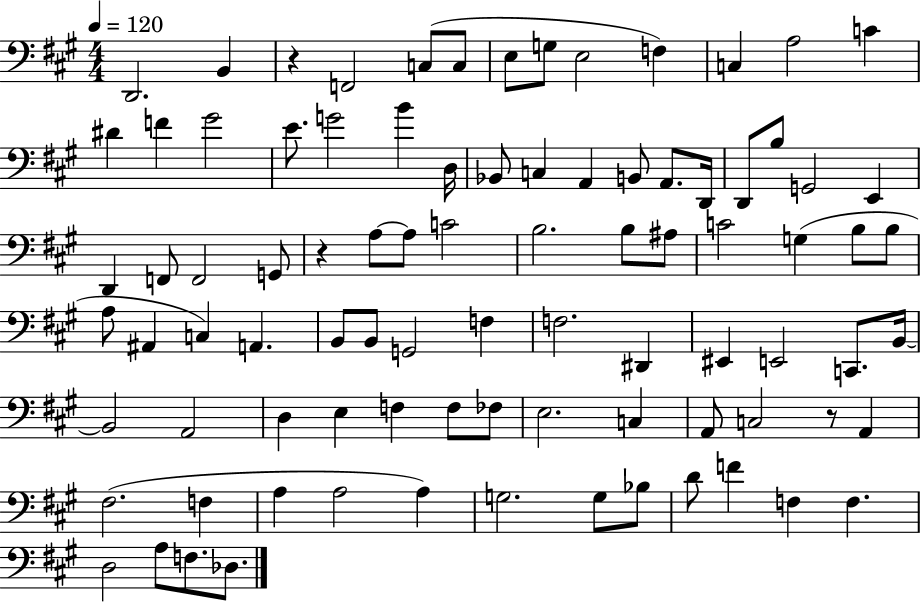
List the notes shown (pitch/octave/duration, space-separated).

D2/h. B2/q R/q F2/h C3/e C3/e E3/e G3/e E3/h F3/q C3/q A3/h C4/q D#4/q F4/q G#4/h E4/e. G4/h B4/q D3/s Bb2/e C3/q A2/q B2/e A2/e. D2/s D2/e B3/e G2/h E2/q D2/q F2/e F2/h G2/e R/q A3/e A3/e C4/h B3/h. B3/e A#3/e C4/h G3/q B3/e B3/e A3/e A#2/q C3/q A2/q. B2/e B2/e G2/h F3/q F3/h. D#2/q E#2/q E2/h C2/e. B2/s B2/h A2/h D3/q E3/q F3/q F3/e Fb3/e E3/h. C3/q A2/e C3/h R/e A2/q F#3/h. F3/q A3/q A3/h A3/q G3/h. G3/e Bb3/e D4/e F4/q F3/q F3/q. D3/h A3/e F3/e. Db3/e.